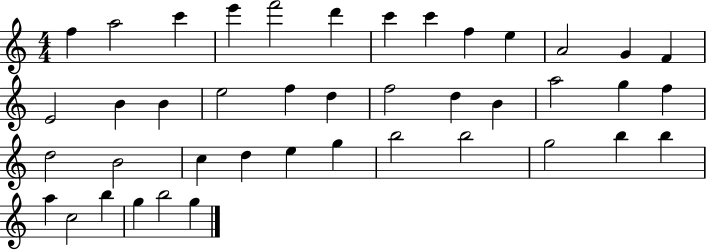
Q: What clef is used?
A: treble